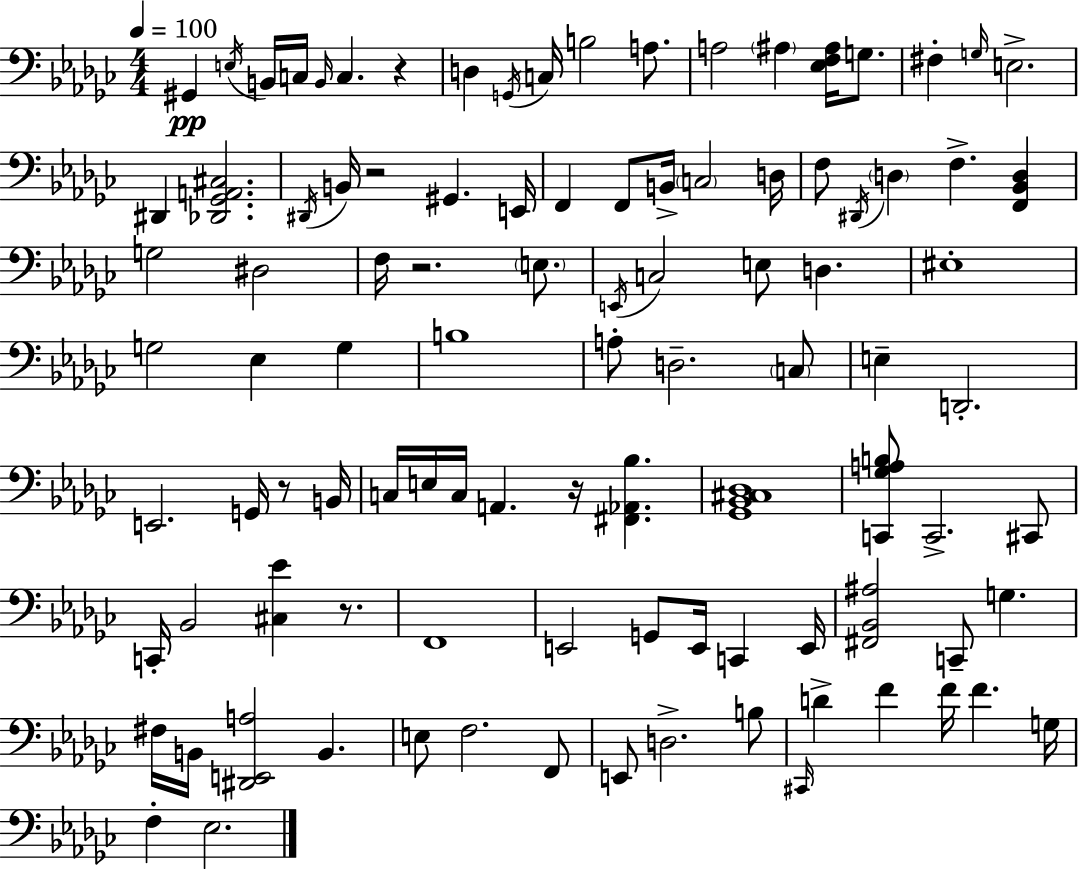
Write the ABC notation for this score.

X:1
T:
M:4/4
L:1/8
Q:1/4=100
K:Ebm clef=bass
!pp!^G,,2 {/=E,/2} =B,,/2 =C,/2 {=B,,/2} =C,3 z2 | =D,2 {/=G,,/2} =C,/2 =B,4 =A,3/2 | =A,4 ^A,2 [E,F,^A,]/2 =G,3/2 | .^F,2 {=G,/2} !accent!=E,6 |
^D,,2 [_D,,G,,=A,,^C,]6 | {/^D,,/2} =B,,/2 z4 ^G,,3 =E,,/2 | F,,2 F,, !accent!=B,,/2 =C,4 =D,/2 | F, {/^D,,/2} =D,2 !accent!F,3 [F,,B,,=D,]2 |
=G,4 ^D,4 | F,/2 z6 =E,3/2 | {/=E,,/2} =C,4 =E, =D,3 | .^E,8 |
=G,4 E,2 =G,2 | =B,8 | .=A, !tenuto!=D,6 =C, | !tenuto!=E,2 .=D,,6 |
=E,,6 =G,,/2 z =B,,/2 | =C,/2 =E,/2 =C,/2 =A,,3 z/2 [^F,,_A,,B,]3 | [G,,B,,^C,D,]8 | [=C,,G,=A,=B,] !accent!=C,,6 ^C,, |
.=C,,/2 B,,4 [^C,E]2 z3/2 | F,,8 | =E,,4 =G,, =E,,/2 =C,,2 =E,,/2 | [^F,,B,,^A,]4 !tenuto!=C,, =G,3 |
^F,/2 =B,,/2 [^D,,=E,,=A,]4 =B,,3 | =E, F,6 F,, | =E,, !accent!=D,6 =B, | {^C,,/2} !accent!=D2 F2 F/2 F3 =G,/2 |
.F,2 E,6 |]